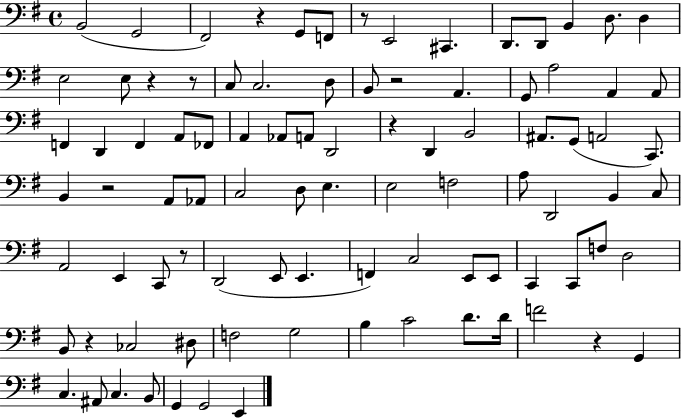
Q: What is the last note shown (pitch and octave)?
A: E2